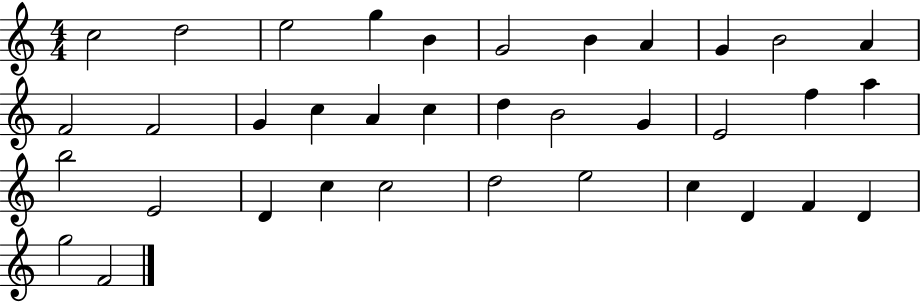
{
  \clef treble
  \numericTimeSignature
  \time 4/4
  \key c \major
  c''2 d''2 | e''2 g''4 b'4 | g'2 b'4 a'4 | g'4 b'2 a'4 | \break f'2 f'2 | g'4 c''4 a'4 c''4 | d''4 b'2 g'4 | e'2 f''4 a''4 | \break b''2 e'2 | d'4 c''4 c''2 | d''2 e''2 | c''4 d'4 f'4 d'4 | \break g''2 f'2 | \bar "|."
}